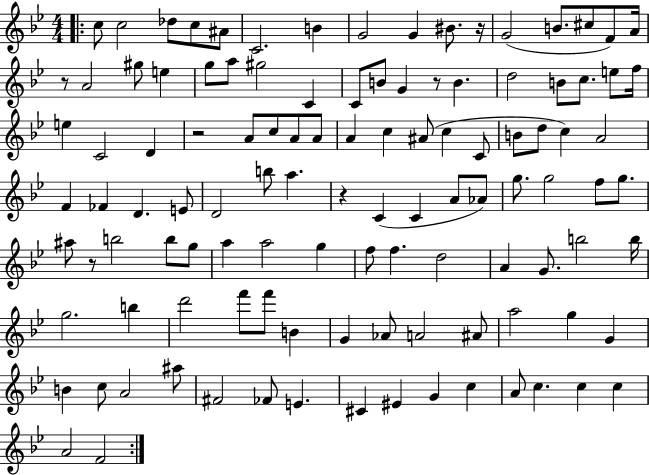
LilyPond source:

{
  \clef treble
  \numericTimeSignature
  \time 4/4
  \key bes \major
  \repeat volta 2 { \bar ".|:" c''8 c''2 des''8 c''8 ais'8 | c'2. b'4 | g'2 g'4 bis'8. r16 | g'2( b'8. cis''8 f'8) a'16 | \break r8 a'2 gis''8 e''4 | g''8 a''8 gis''2 c'4 | c'8 b'8 g'4 r8 b'4. | d''2 b'8 c''8. e''8 f''16 | \break e''4 c'2 d'4 | r2 a'8 c''8 a'8 a'8 | a'4 c''4 ais'8( c''4 c'8 | b'8 d''8 c''4) a'2 | \break f'4 fes'4 d'4. e'8 | d'2 b''8 a''4. | r4 c'4( c'4 a'8 aes'8) | g''8. g''2 f''8 g''8. | \break ais''8 r8 b''2 b''8 g''8 | a''4 a''2 g''4 | f''8 f''4. d''2 | a'4 g'8. b''2 b''16 | \break g''2. b''4 | d'''2 f'''8 f'''8 b'4 | g'4 aes'8 a'2 ais'8 | a''2 g''4 g'4 | \break b'4 c''8 a'2 ais''8 | fis'2 fes'8 e'4. | cis'4 eis'4 g'4 c''4 | a'8 c''4. c''4 c''4 | \break a'2 f'2 | }
}